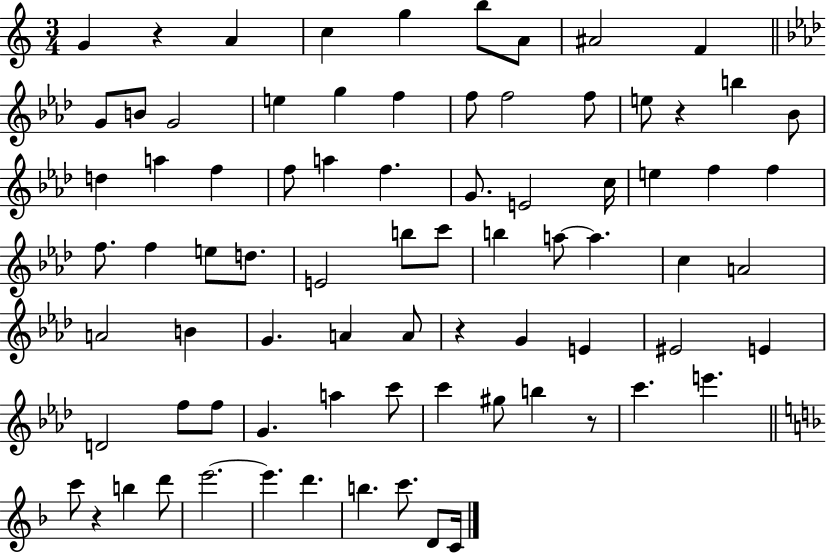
G4/q R/q A4/q C5/q G5/q B5/e A4/e A#4/h F4/q G4/e B4/e G4/h E5/q G5/q F5/q F5/e F5/h F5/e E5/e R/q B5/q Bb4/e D5/q A5/q F5/q F5/e A5/q F5/q. G4/e. E4/h C5/s E5/q F5/q F5/q F5/e. F5/q E5/e D5/e. E4/h B5/e C6/e B5/q A5/e A5/q. C5/q A4/h A4/h B4/q G4/q. A4/q A4/e R/q G4/q E4/q E#4/h E4/q D4/h F5/e F5/e G4/q. A5/q C6/e C6/q G#5/e B5/q R/e C6/q. E6/q. C6/e R/q B5/q D6/e E6/h. E6/q. D6/q. B5/q. C6/e. D4/e C4/s